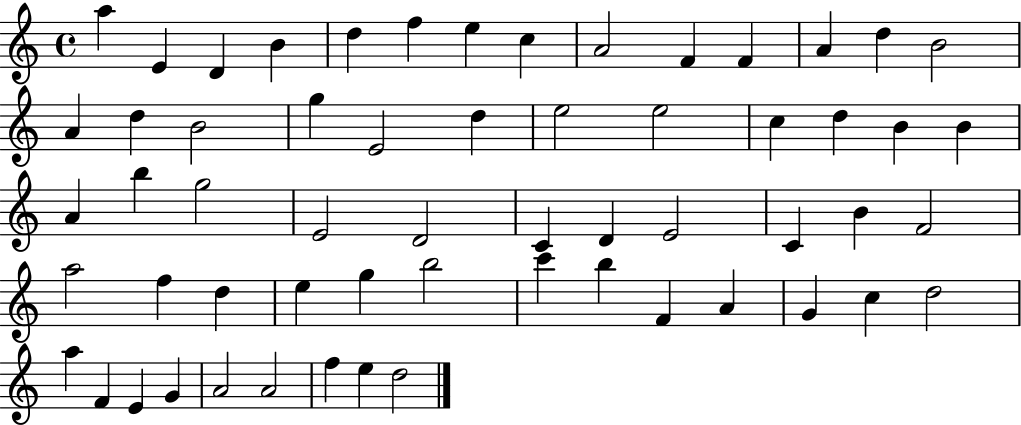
A5/q E4/q D4/q B4/q D5/q F5/q E5/q C5/q A4/h F4/q F4/q A4/q D5/q B4/h A4/q D5/q B4/h G5/q E4/h D5/q E5/h E5/h C5/q D5/q B4/q B4/q A4/q B5/q G5/h E4/h D4/h C4/q D4/q E4/h C4/q B4/q F4/h A5/h F5/q D5/q E5/q G5/q B5/h C6/q B5/q F4/q A4/q G4/q C5/q D5/h A5/q F4/q E4/q G4/q A4/h A4/h F5/q E5/q D5/h